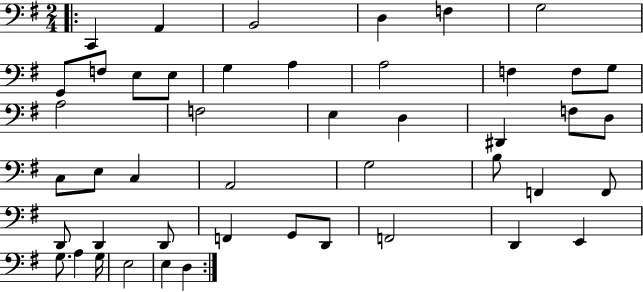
X:1
T:
M:2/4
L:1/8
K:G clef=bass
|: C,,2 A,,2 | B,,4 | D,2 =F,2 | G,4 |
G,, =F, E, E, | G,2 A,2 | A,4 | =F,2 =F, G, |
A,4 | =F,4 | E,2 D,2 | ^D,,2 =F, =D, |
C, E, C,2 | A,,4 | G,4 | B, =F,,2 =F,, |
D,, D,,2 D,, | =F,,2 G,, D,, | =F,,4 | D,,2 E,,2 |
G,3/2 A,2 G,/2 | E,4 | E,2 D,2 :|